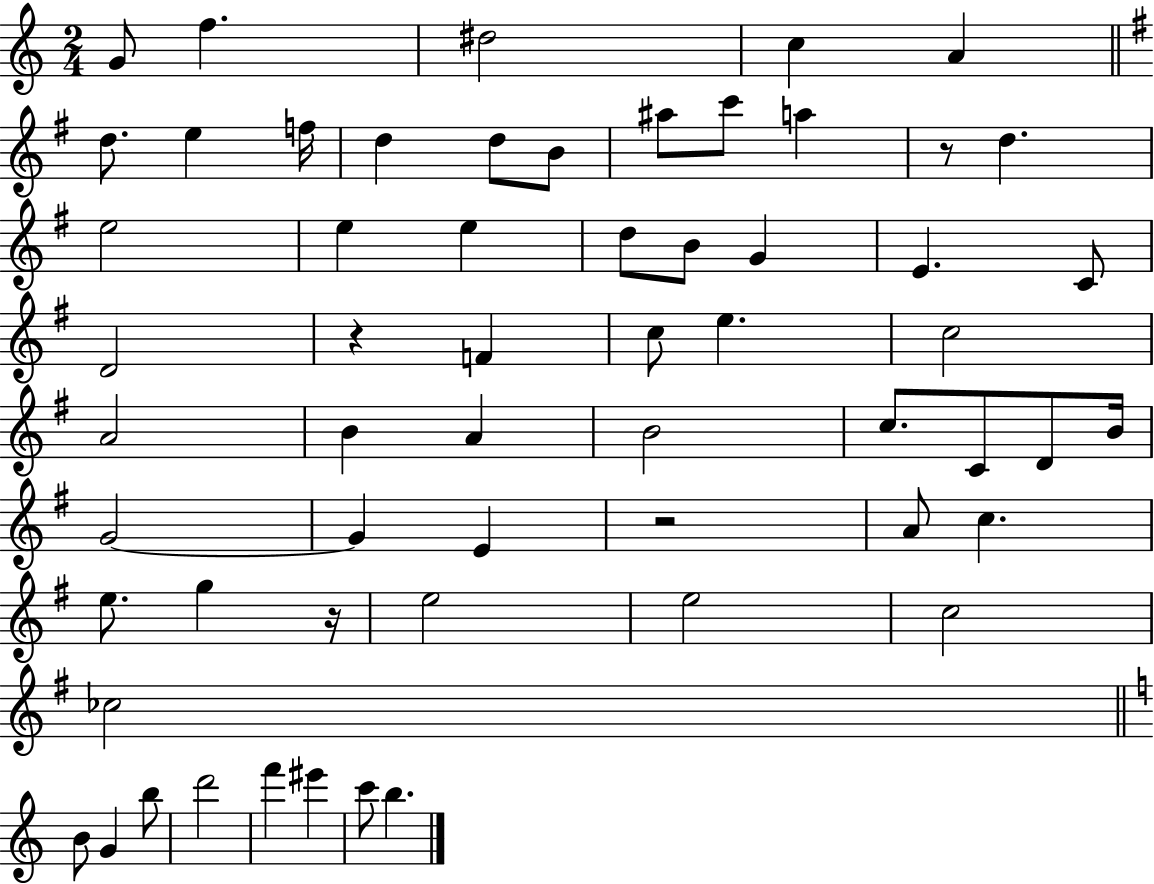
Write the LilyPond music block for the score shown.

{
  \clef treble
  \numericTimeSignature
  \time 2/4
  \key c \major
  g'8 f''4. | dis''2 | c''4 a'4 | \bar "||" \break \key g \major d''8. e''4 f''16 | d''4 d''8 b'8 | ais''8 c'''8 a''4 | r8 d''4. | \break e''2 | e''4 e''4 | d''8 b'8 g'4 | e'4. c'8 | \break d'2 | r4 f'4 | c''8 e''4. | c''2 | \break a'2 | b'4 a'4 | b'2 | c''8. c'8 d'8 b'16 | \break g'2~ | g'4 e'4 | r2 | a'8 c''4. | \break e''8. g''4 r16 | e''2 | e''2 | c''2 | \break ces''2 | \bar "||" \break \key c \major b'8 g'4 b''8 | d'''2 | f'''4 eis'''4 | c'''8 b''4. | \break \bar "|."
}